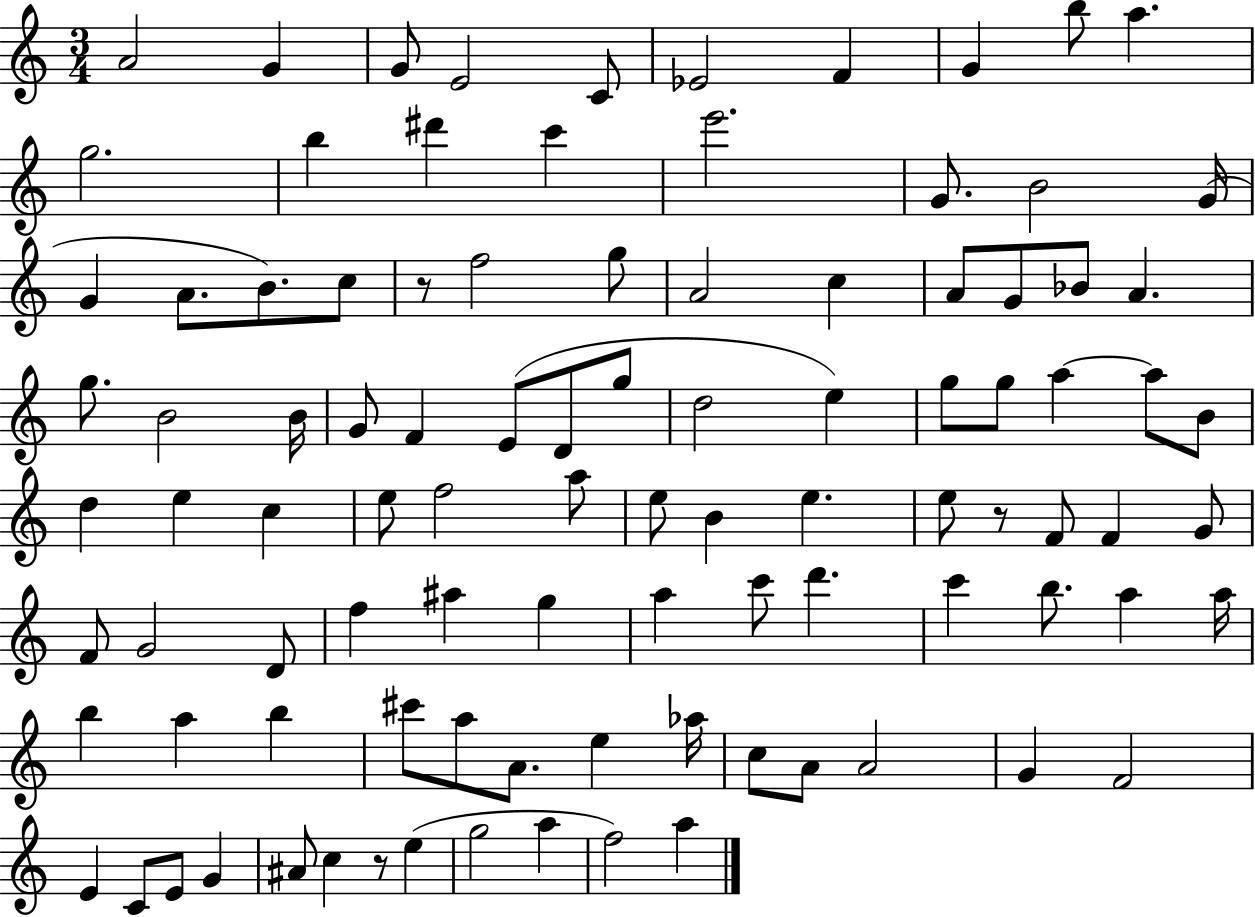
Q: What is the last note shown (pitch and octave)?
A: A5